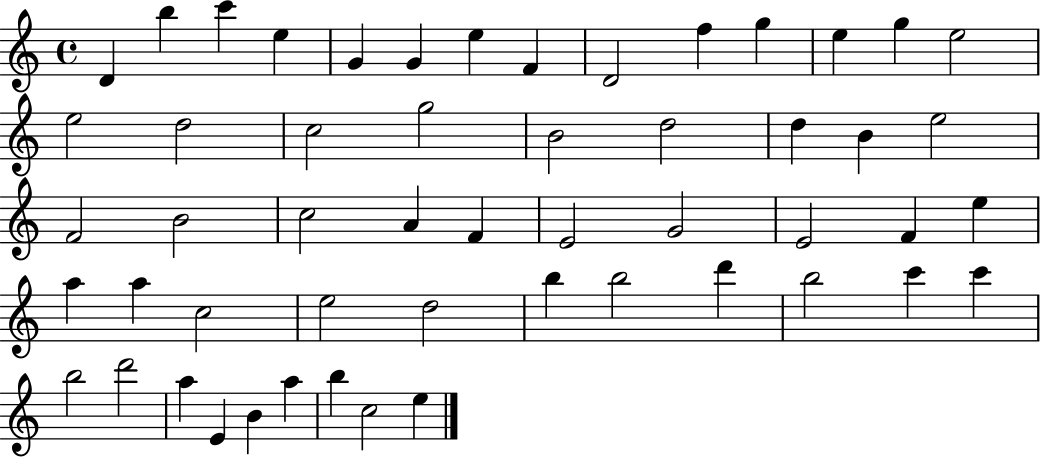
{
  \clef treble
  \time 4/4
  \defaultTimeSignature
  \key c \major
  d'4 b''4 c'''4 e''4 | g'4 g'4 e''4 f'4 | d'2 f''4 g''4 | e''4 g''4 e''2 | \break e''2 d''2 | c''2 g''2 | b'2 d''2 | d''4 b'4 e''2 | \break f'2 b'2 | c''2 a'4 f'4 | e'2 g'2 | e'2 f'4 e''4 | \break a''4 a''4 c''2 | e''2 d''2 | b''4 b''2 d'''4 | b''2 c'''4 c'''4 | \break b''2 d'''2 | a''4 e'4 b'4 a''4 | b''4 c''2 e''4 | \bar "|."
}